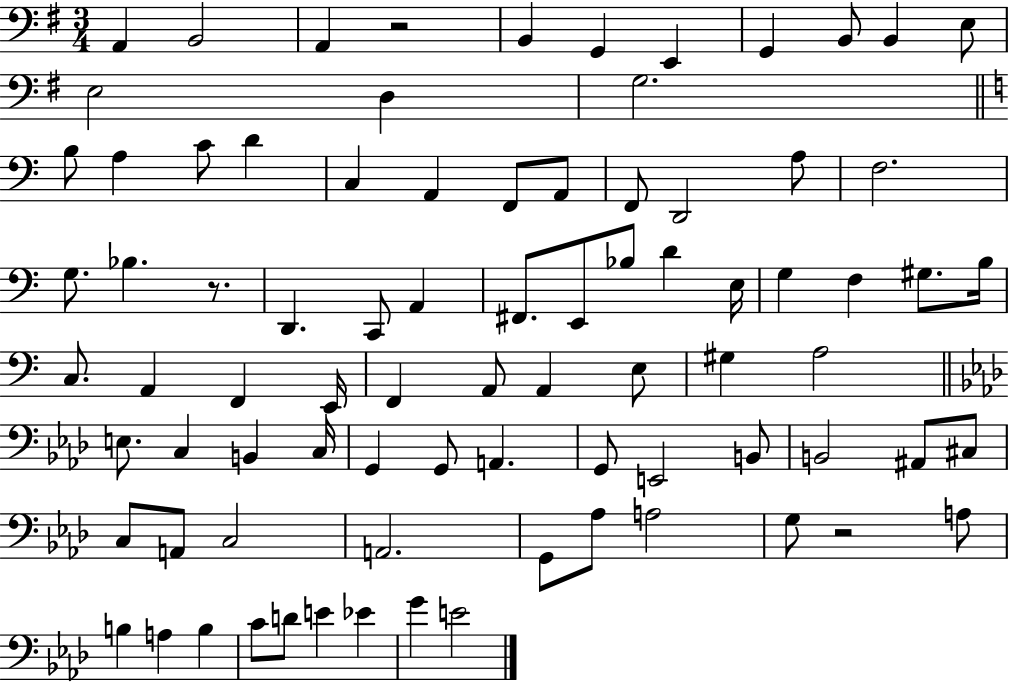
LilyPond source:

{
  \clef bass
  \numericTimeSignature
  \time 3/4
  \key g \major
  a,4 b,2 | a,4 r2 | b,4 g,4 e,4 | g,4 b,8 b,4 e8 | \break e2 d4 | g2. | \bar "||" \break \key c \major b8 a4 c'8 d'4 | c4 a,4 f,8 a,8 | f,8 d,2 a8 | f2. | \break g8. bes4. r8. | d,4. c,8 a,4 | fis,8. e,8 bes8 d'4 e16 | g4 f4 gis8. b16 | \break c8. a,4 f,4 e,16 | f,4 a,8 a,4 e8 | gis4 a2 | \bar "||" \break \key aes \major e8. c4 b,4 c16 | g,4 g,8 a,4. | g,8 e,2 b,8 | b,2 ais,8 cis8 | \break c8 a,8 c2 | a,2. | g,8 aes8 a2 | g8 r2 a8 | \break b4 a4 b4 | c'8 d'8 e'4 ees'4 | g'4 e'2 | \bar "|."
}